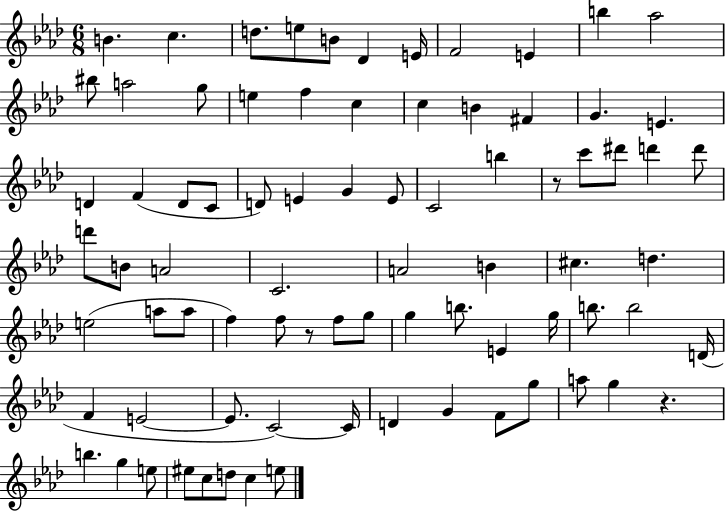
B4/q. C5/q. D5/e. E5/e B4/e Db4/q E4/s F4/h E4/q B5/q Ab5/h B#5/e A5/h G5/e E5/q F5/q C5/q C5/q B4/q F#4/q G4/q. E4/q. D4/q F4/q D4/e C4/e D4/e E4/q G4/q E4/e C4/h B5/q R/e C6/e D#6/e D6/q D6/e D6/e B4/e A4/h C4/h. A4/h B4/q C#5/q. D5/q. E5/h A5/e A5/e F5/q F5/e R/e F5/e G5/e G5/q B5/e. E4/q G5/s B5/e. B5/h D4/s F4/q E4/h E4/e. C4/h C4/s D4/q G4/q F4/e G5/e A5/e G5/q R/q. B5/q. G5/q E5/e E#5/e C5/e D5/e C5/q E5/e